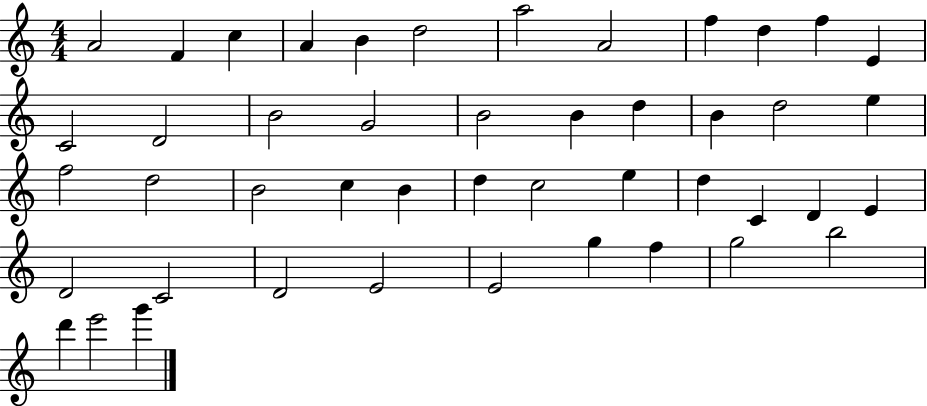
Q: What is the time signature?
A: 4/4